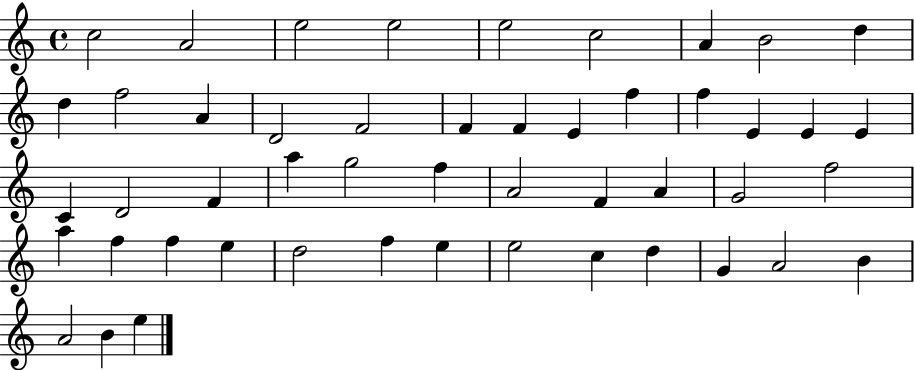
C5/h A4/h E5/h E5/h E5/h C5/h A4/q B4/h D5/q D5/q F5/h A4/q D4/h F4/h F4/q F4/q E4/q F5/q F5/q E4/q E4/q E4/q C4/q D4/h F4/q A5/q G5/h F5/q A4/h F4/q A4/q G4/h F5/h A5/q F5/q F5/q E5/q D5/h F5/q E5/q E5/h C5/q D5/q G4/q A4/h B4/q A4/h B4/q E5/q